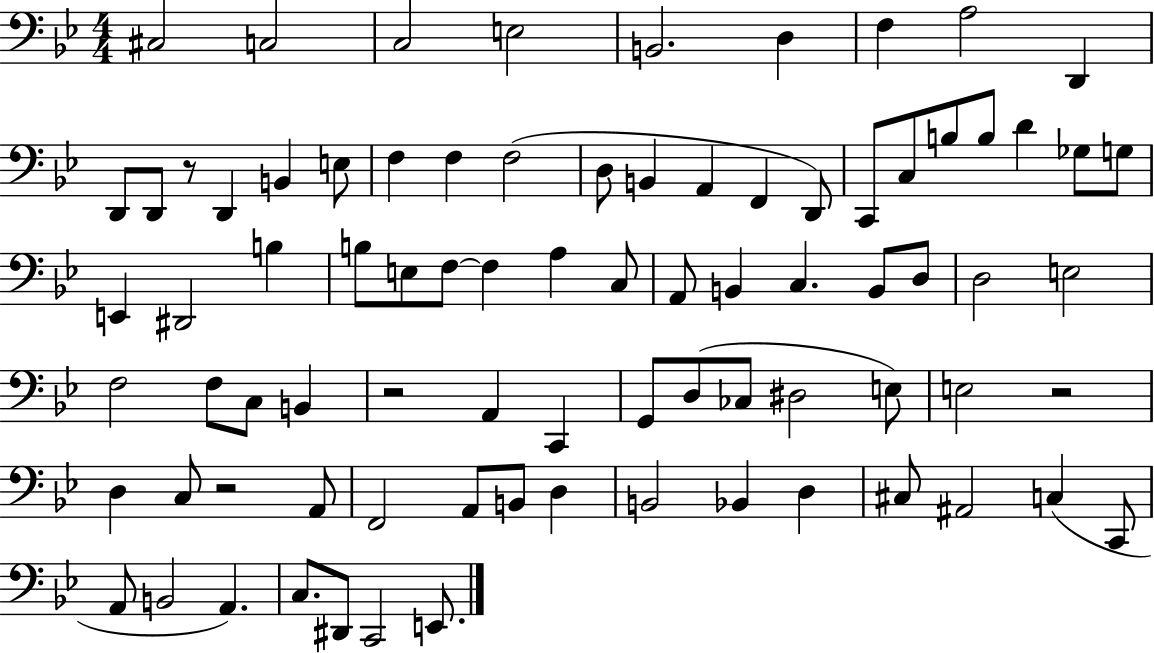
X:1
T:
M:4/4
L:1/8
K:Bb clef=bass
^C,4 =C,4 | C,4 =E,4 | =B,,6 D,2 | F,2 A,4 D,,2 |
D,, D,, z D,,2 =B,,2 =E, | F,2 F,2 (F,4 | D, =B,,2 A,,2 F,,2 D,,) | C,, C, =B, =B, D2 _G, =G, |
=E,,2 ^D,,4 =B,2 | =B, =E, F,- F,2 A,2 C, | A,, =B,,2 C,3 =B,, D, | D,4 =E,4 |
F,4 F, C, =B,,2 | z4 A,,2 C,,2 | G,, (D, _C, ^D,4 =E,) | =E,4 z4 |
D,2 C, z4 A,, | F,,4 A,, =B,, D,2 | =B,,4 _B,,2 D,2 | ^C, ^A,,4 (=C,2 =C,, |
A,, =B,,4 A,,3) | C,3/2 ^D,, C,,4 =E,,3/2 |]